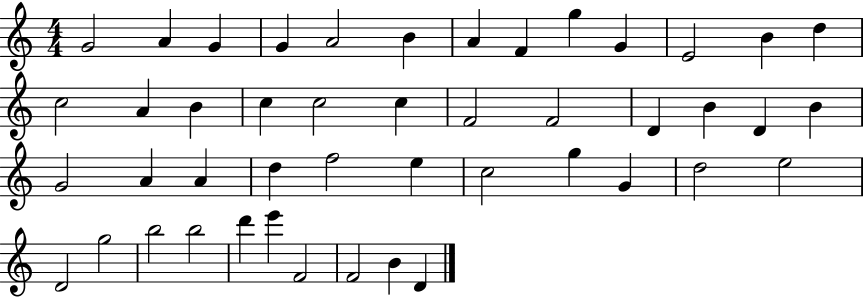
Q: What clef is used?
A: treble